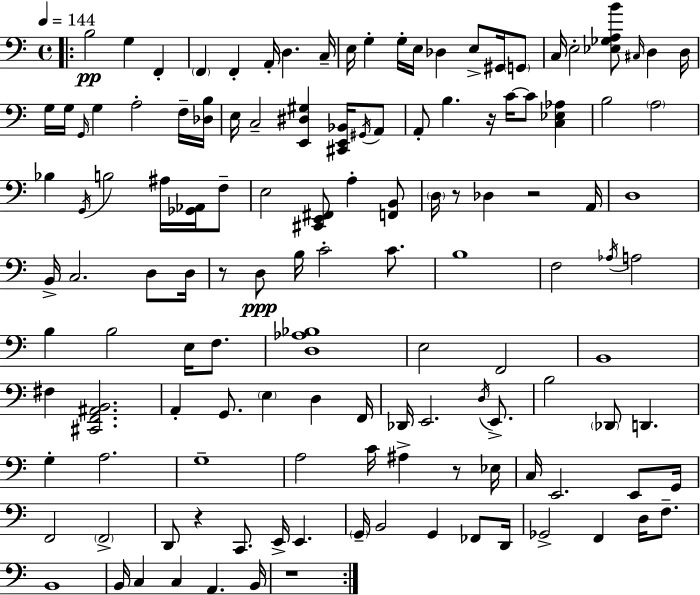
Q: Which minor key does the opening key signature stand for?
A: A minor